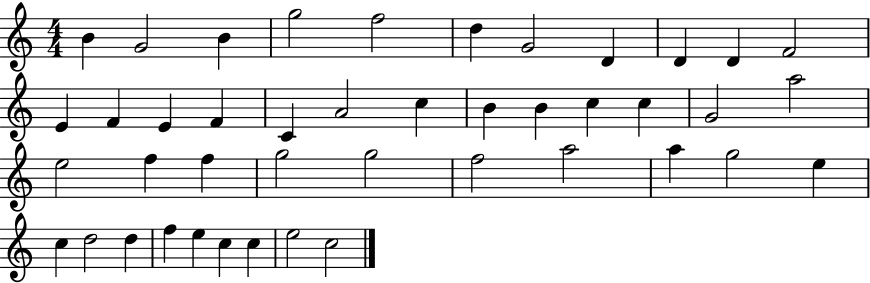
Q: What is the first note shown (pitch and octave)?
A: B4